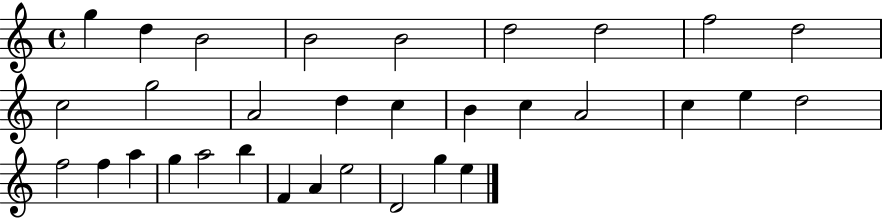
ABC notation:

X:1
T:
M:C
L:1/8
K:C
g2 d2 B4 | B4 B4 | d4 d4 | f4 d4 |
c4 g4 | A4 d2 c2 | B2 c2 A4 | c2 e2 d4 |
f4 f2 a2 | g2 a4 b2 | F2 A2 e4 | D4 g2 e2 |]